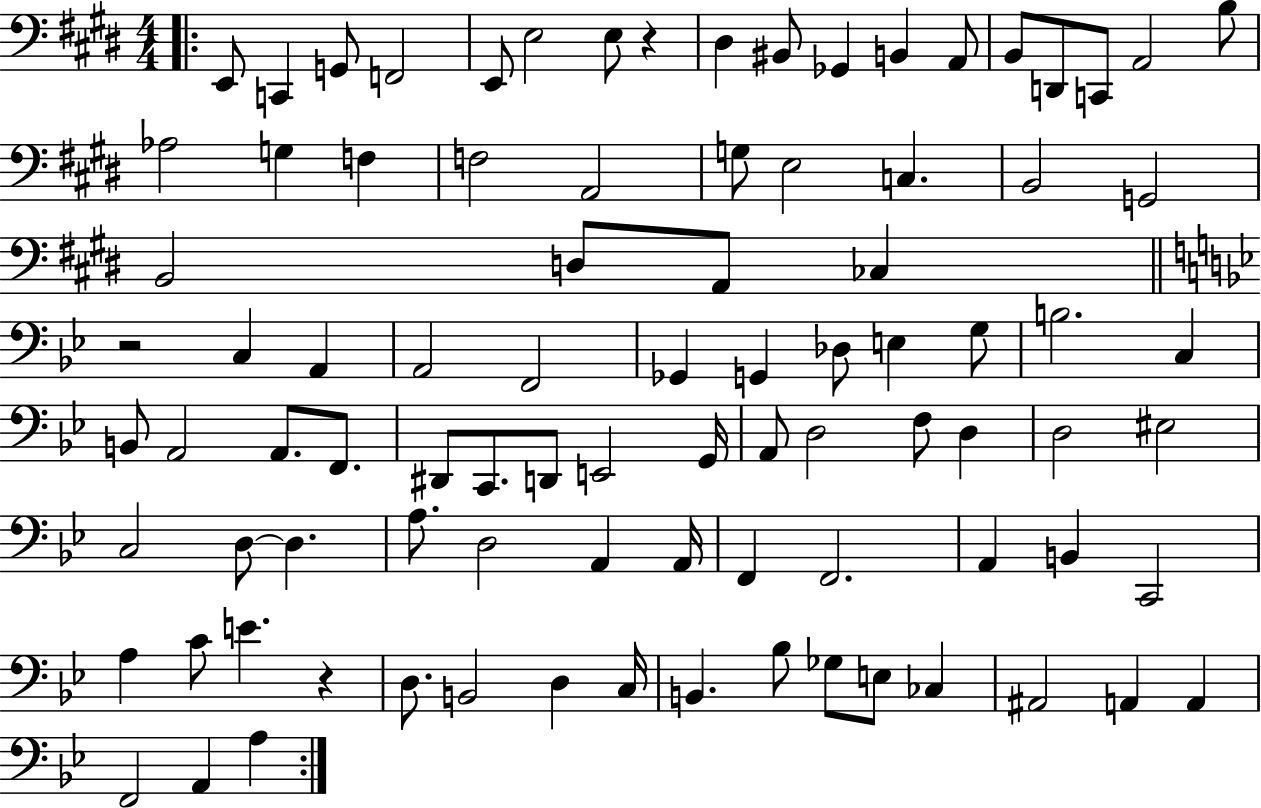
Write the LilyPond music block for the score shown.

{
  \clef bass
  \numericTimeSignature
  \time 4/4
  \key e \major
  \repeat volta 2 { \bar ".|:" e,8 c,4 g,8 f,2 | e,8 e2 e8 r4 | dis4 bis,8 ges,4 b,4 a,8 | b,8 d,8 c,8 a,2 b8 | \break aes2 g4 f4 | f2 a,2 | g8 e2 c4. | b,2 g,2 | \break b,2 d8 a,8 ces4 | \bar "||" \break \key bes \major r2 c4 a,4 | a,2 f,2 | ges,4 g,4 des8 e4 g8 | b2. c4 | \break b,8 a,2 a,8. f,8. | dis,8 c,8. d,8 e,2 g,16 | a,8 d2 f8 d4 | d2 eis2 | \break c2 d8~ d4. | a8. d2 a,4 a,16 | f,4 f,2. | a,4 b,4 c,2 | \break a4 c'8 e'4. r4 | d8. b,2 d4 c16 | b,4. bes8 ges8 e8 ces4 | ais,2 a,4 a,4 | \break f,2 a,4 a4 | }
}